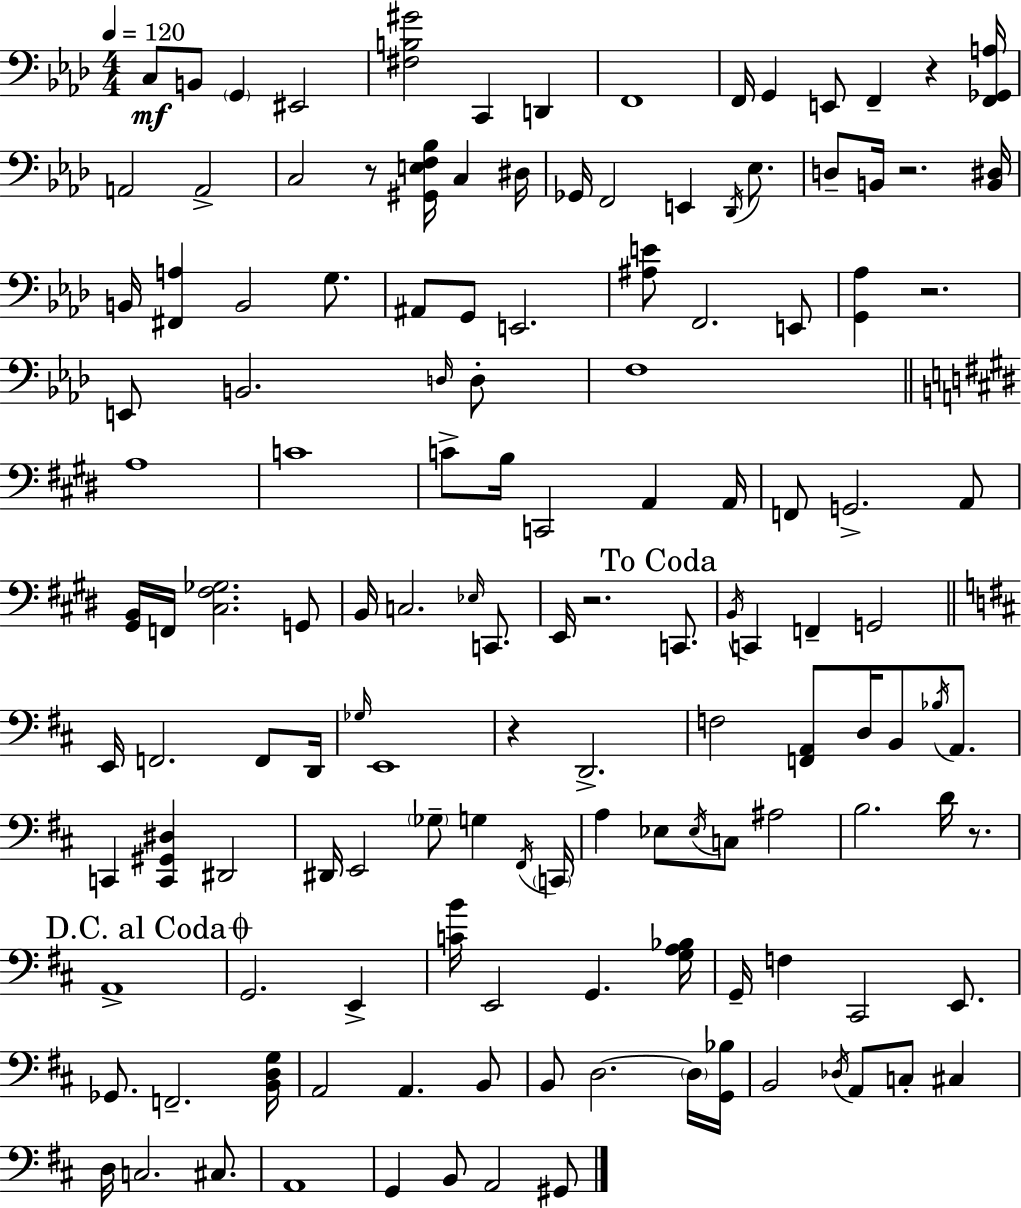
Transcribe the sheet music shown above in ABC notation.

X:1
T:
M:4/4
L:1/8
Q:1/4=120
K:Fm clef=bass
!mf!C, =B,, G,,2 ^E,,4 | [^F,=B,^G]4 C,,2 =D,,2 | F,,8 | F,,/2 G,,2 =E,, !tenuto!F,,2 z2 [F,,_G,,=A,]/2 |
=A,,4 !accent!=A,,4 | C,4 z [^G,,=E,F,B,]/2 C,2 ^D,/2 | _G,,/2 F,,4 =E,,2 {/D,,/2} _E,3/2 | !tenuto!=D, =B,,/2 z6 [=B,,^D,]/2 |
=B,,/2 [^F,,=A,]2 =B,,4 G,3/2 | ^A,, G,, =E,,6 | [^A,=E] F,,6 =E,, | [G,,A,]2 z6 |
=E,, =B,,6 {=D,/2} .=D, | F,8 ||
K:E clef=bass
A,8 | =C8 | !accent!=C B,/2 =C,,4 A,,2 A,,/2 | =F,, !accent!=G,,6 A,, |
[G,,B,,]/2 =F,,/2 [C,^F,_G,]6 =G,, | B,,/2 =C,6 {_E,/2} =C,,3/2 | E,,/2 z6 =C,,3/2 "^To Coda"| {/B,,/2} =C,,2 !tenuto!=F,,2 =G,,4 ||
K:Bm clef=bass
E,,/2 =F,,6 =F,, D,,/2 | {_G,/2} E,,8 | z2 !accent!D,,6 | =F,4 [=F,,A,,] D,/2 B,, {/_B,/2} A,,3/2 |
=C,,2 [=C,,^G,,^D,]2 ^D,,4 | ^D,,/2 E,,4 !tenuto!_G, =G,2 {/F,,/2} =C,,/2 | A,2 _E, {/_E,/2} =C, ^A,4 | B,6 D/2 z3/2 |
!accent!A,,8 "^D.C. al Coda"| !coda!G,,6 !accent!E,,2 | [=CB]/2 E,,4 G,,3 [G,A,_B,]/2 | !tenuto!G,,/2 =F,2 C,,4 E,,3/2 |
_G,,3/2 !tenuto!=F,,6 [B,,D,=G,]/2 | A,,4 A,,3 B,, | B,, D,6- D,/2 [G,,_B,]/2 | B,,4 {/_D,/2} A,, .=C, ^C,2 |
D,/2 =C,6 ^C,3/2 | A,,8 | G,,2 B,, A,,4 ^G,, |]